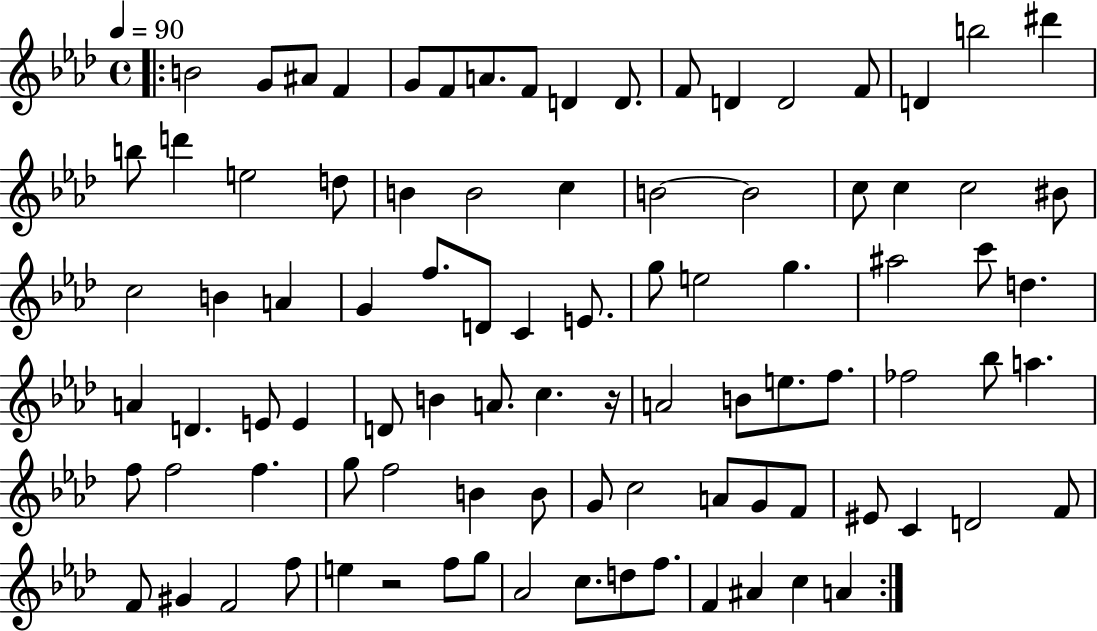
B4/h G4/e A#4/e F4/q G4/e F4/e A4/e. F4/e D4/q D4/e. F4/e D4/q D4/h F4/e D4/q B5/h D#6/q B5/e D6/q E5/h D5/e B4/q B4/h C5/q B4/h B4/h C5/e C5/q C5/h B#4/e C5/h B4/q A4/q G4/q F5/e. D4/e C4/q E4/e. G5/e E5/h G5/q. A#5/h C6/e D5/q. A4/q D4/q. E4/e E4/q D4/e B4/q A4/e. C5/q. R/s A4/h B4/e E5/e. F5/e. Fb5/h Bb5/e A5/q. F5/e F5/h F5/q. G5/e F5/h B4/q B4/e G4/e C5/h A4/e G4/e F4/e E#4/e C4/q D4/h F4/e F4/e G#4/q F4/h F5/e E5/q R/h F5/e G5/e Ab4/h C5/e. D5/e F5/e. F4/q A#4/q C5/q A4/q